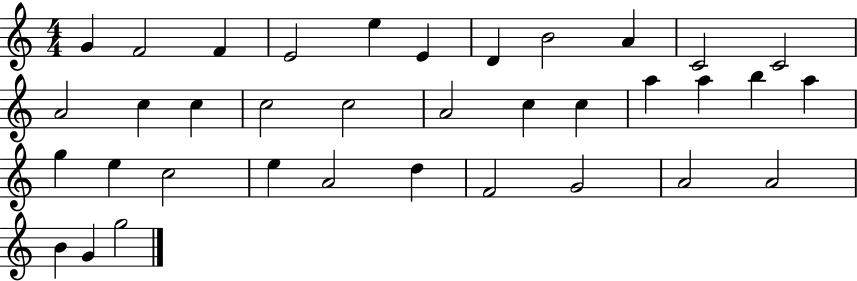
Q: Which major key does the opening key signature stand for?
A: C major